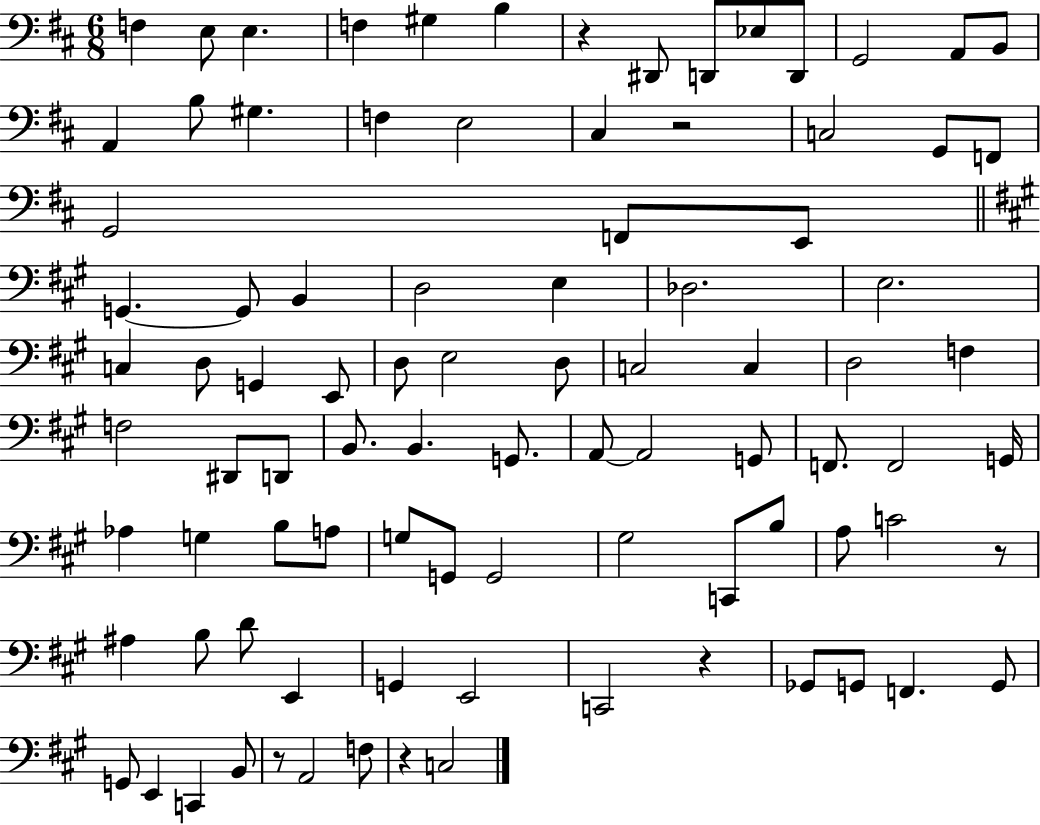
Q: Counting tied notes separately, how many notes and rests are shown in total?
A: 91